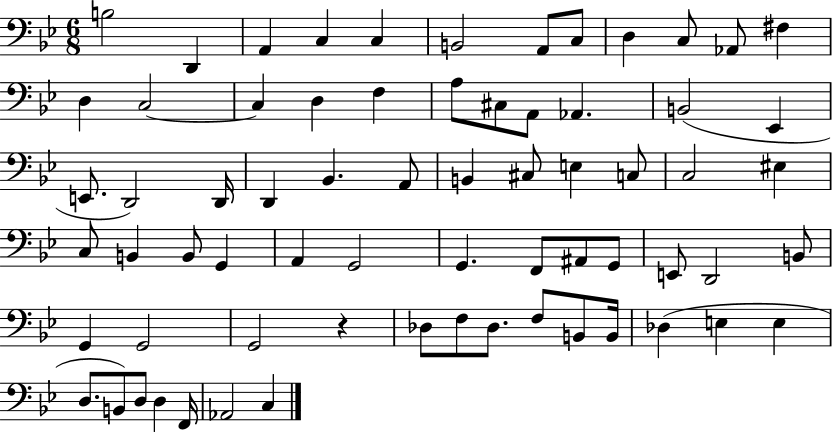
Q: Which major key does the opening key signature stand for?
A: Bb major